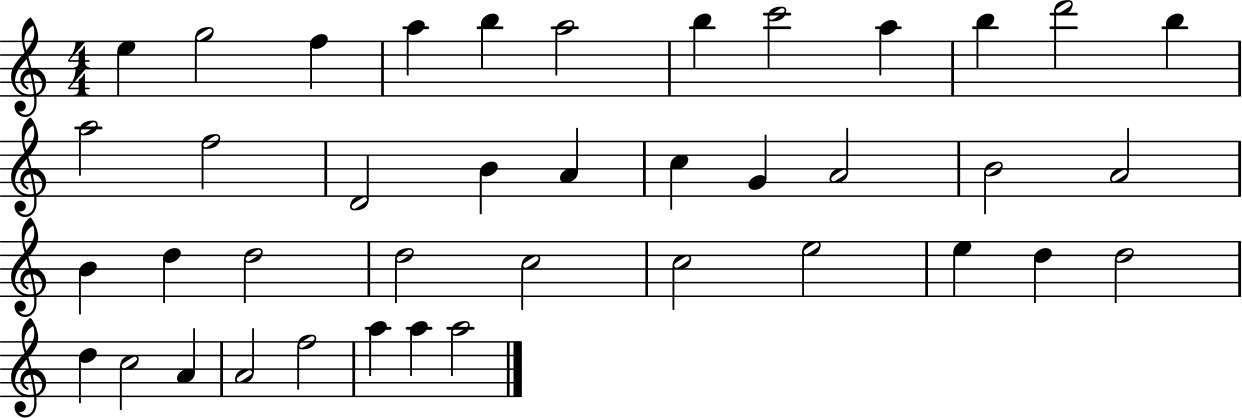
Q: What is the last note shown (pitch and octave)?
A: A5